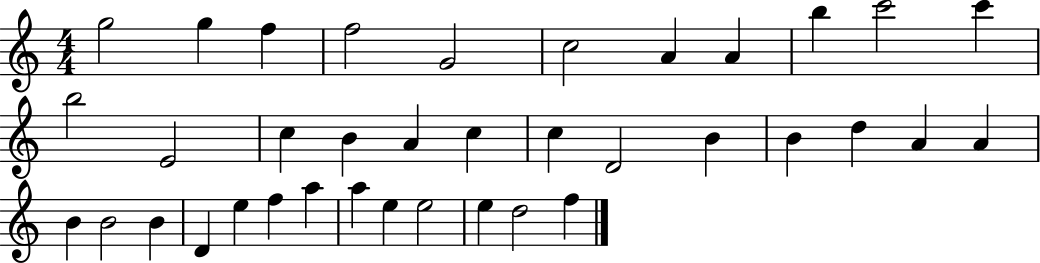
G5/h G5/q F5/q F5/h G4/h C5/h A4/q A4/q B5/q C6/h C6/q B5/h E4/h C5/q B4/q A4/q C5/q C5/q D4/h B4/q B4/q D5/q A4/q A4/q B4/q B4/h B4/q D4/q E5/q F5/q A5/q A5/q E5/q E5/h E5/q D5/h F5/q